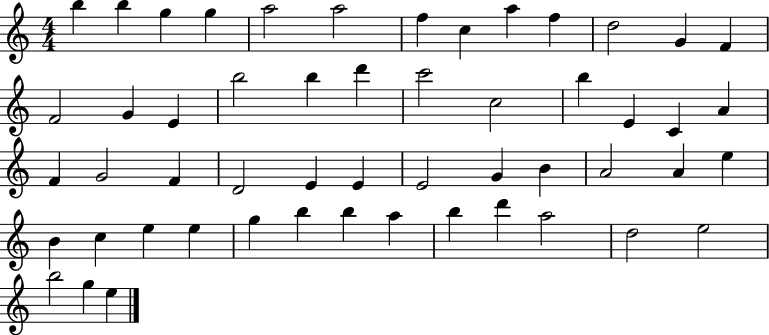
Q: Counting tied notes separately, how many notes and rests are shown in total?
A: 53